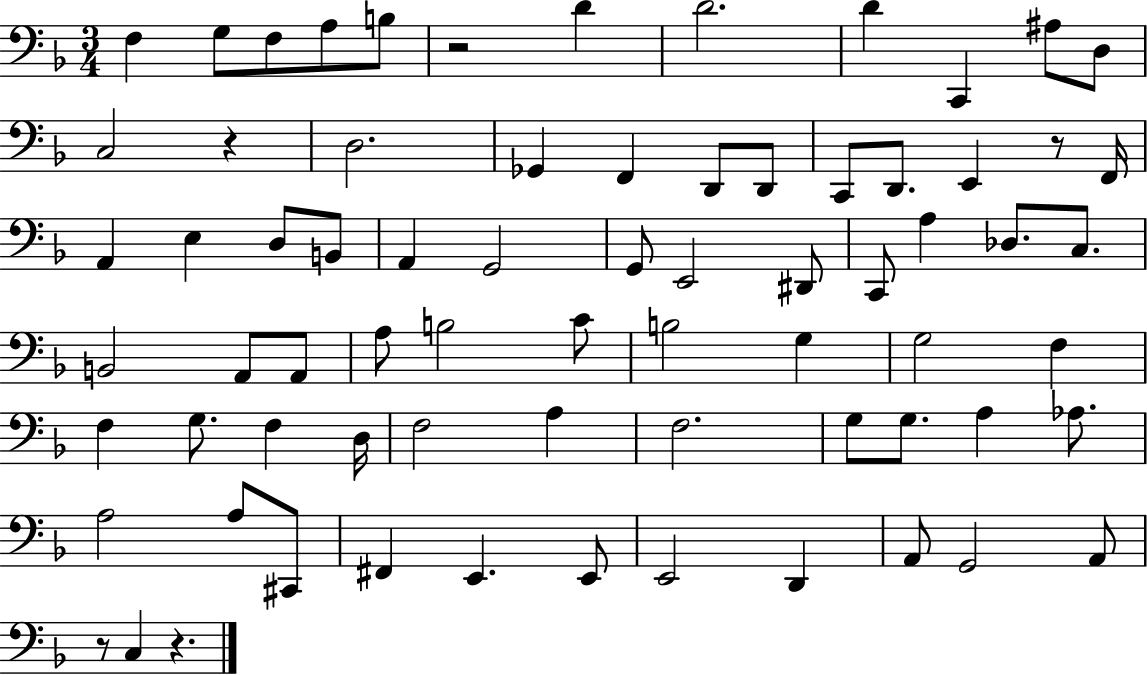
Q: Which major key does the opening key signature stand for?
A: F major